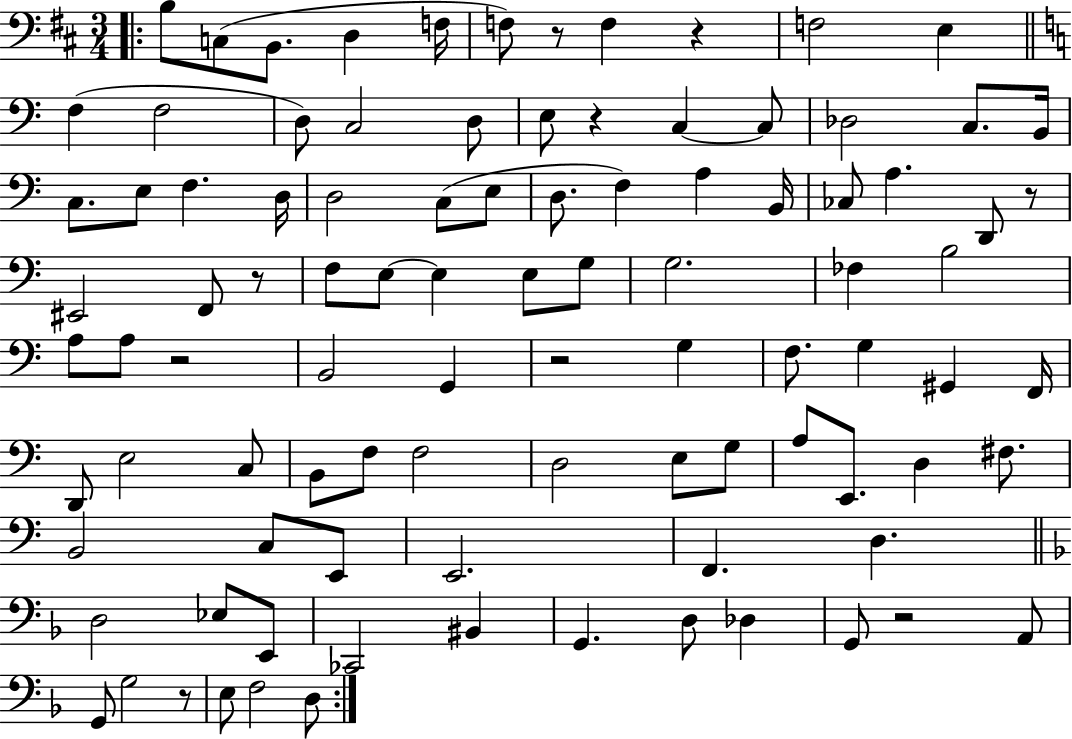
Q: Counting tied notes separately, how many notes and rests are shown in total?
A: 96